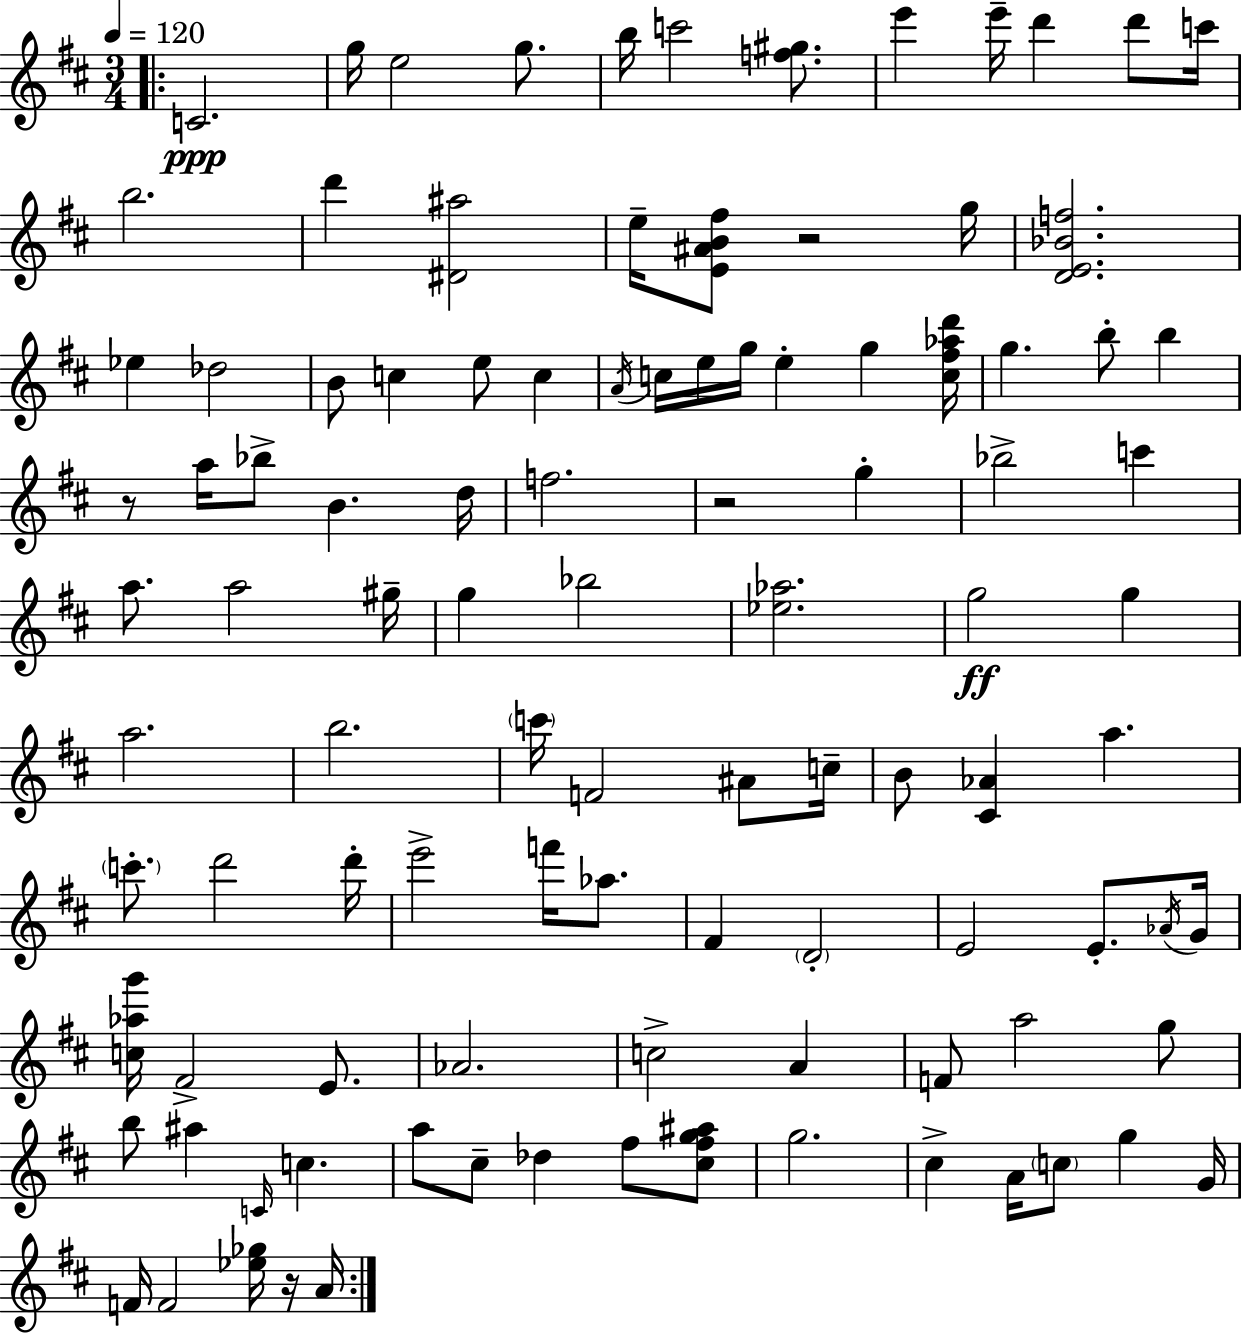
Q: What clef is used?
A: treble